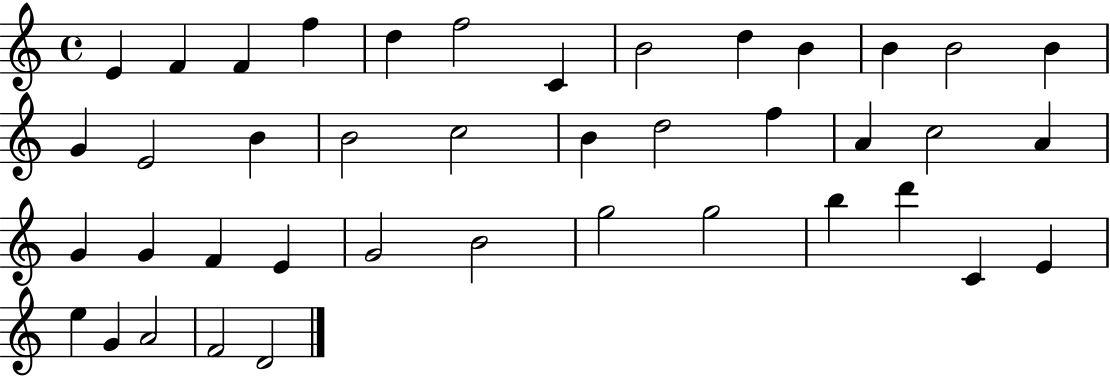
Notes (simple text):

E4/q F4/q F4/q F5/q D5/q F5/h C4/q B4/h D5/q B4/q B4/q B4/h B4/q G4/q E4/h B4/q B4/h C5/h B4/q D5/h F5/q A4/q C5/h A4/q G4/q G4/q F4/q E4/q G4/h B4/h G5/h G5/h B5/q D6/q C4/q E4/q E5/q G4/q A4/h F4/h D4/h